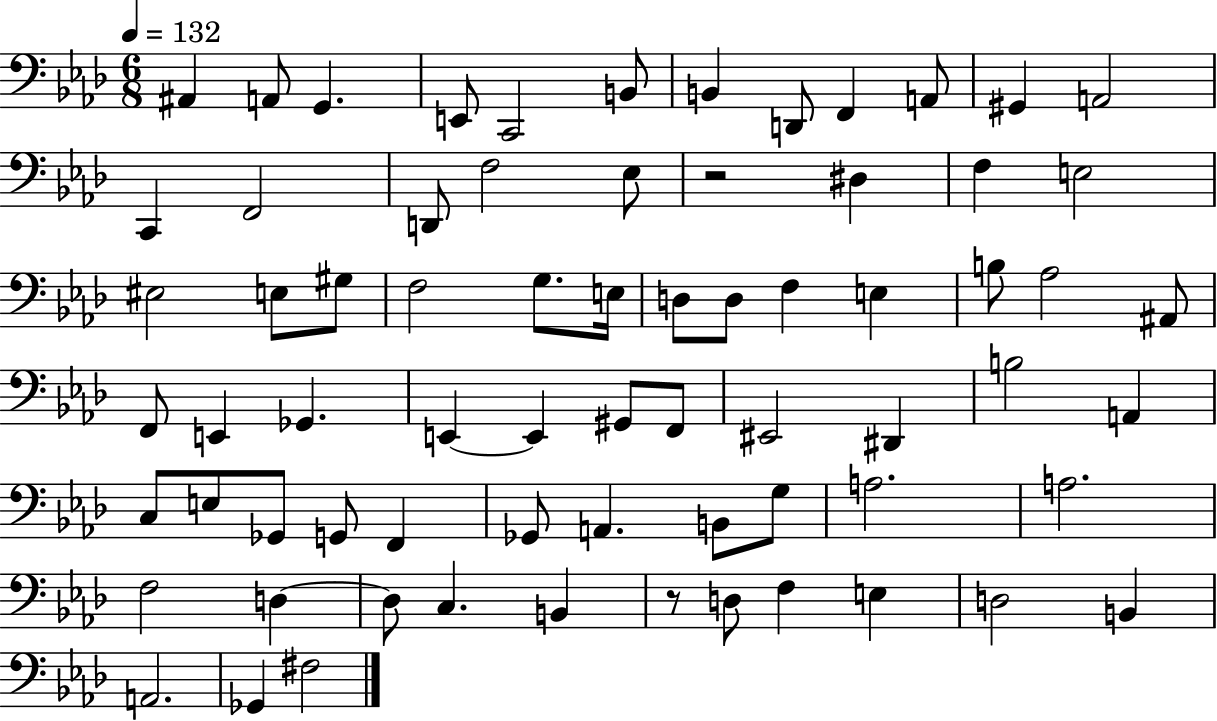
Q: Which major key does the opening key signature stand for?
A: Ab major